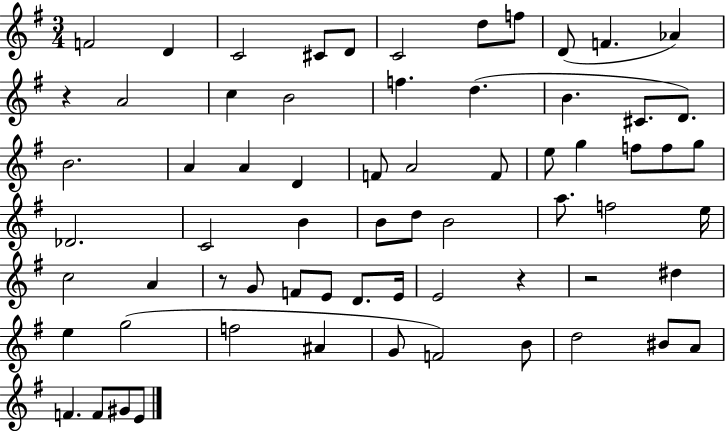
{
  \clef treble
  \numericTimeSignature
  \time 3/4
  \key g \major
  f'2 d'4 | c'2 cis'8 d'8 | c'2 d''8 f''8 | d'8( f'4. aes'4) | \break r4 a'2 | c''4 b'2 | f''4. d''4.( | b'4. cis'8. d'8.) | \break b'2. | a'4 a'4 d'4 | f'8 a'2 f'8 | e''8 g''4 f''8 f''8 g''8 | \break des'2. | c'2 b'4 | b'8 d''8 b'2 | a''8. f''2 e''16 | \break c''2 a'4 | r8 g'8 f'8 e'8 d'8. e'16 | e'2 r4 | r2 dis''4 | \break e''4 g''2( | f''2 ais'4 | g'8 f'2) b'8 | d''2 bis'8 a'8 | \break f'4. f'8 gis'8 e'8 | \bar "|."
}